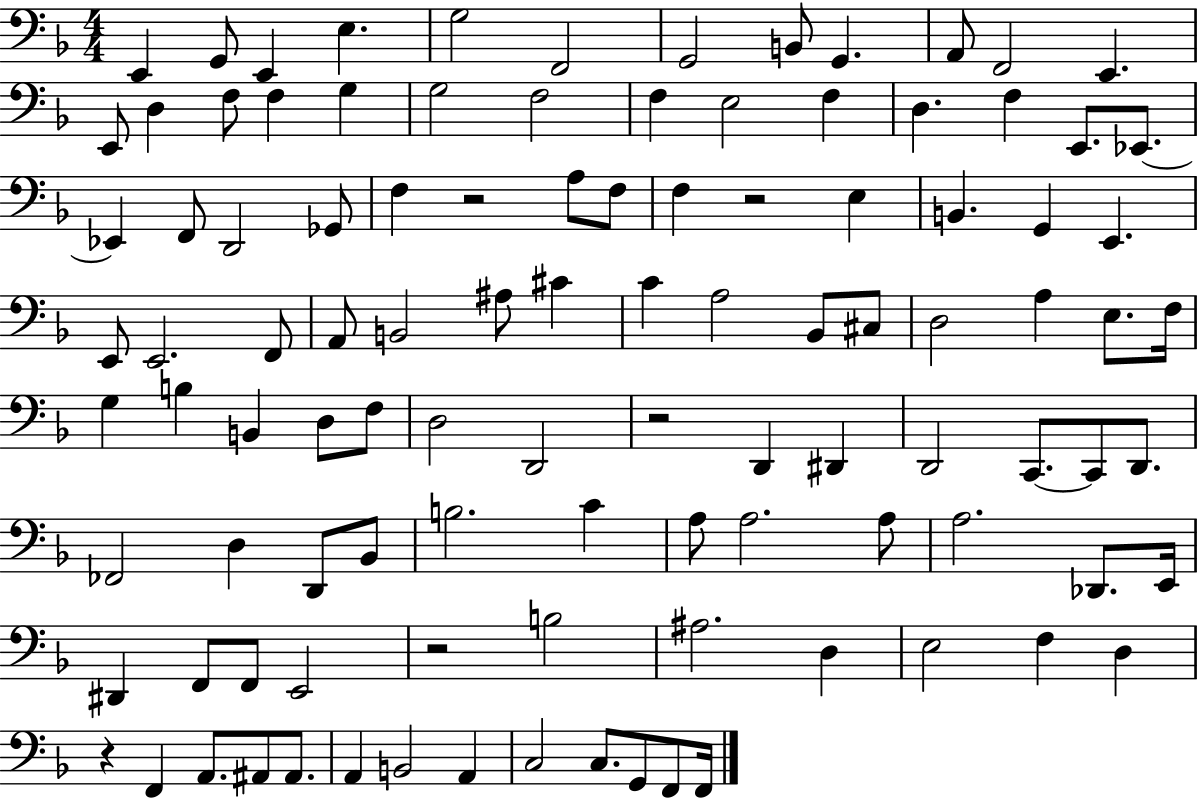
X:1
T:
M:4/4
L:1/8
K:F clef=bass
E,,2 G,, E,,2 E,3 | G,4 F,,4 | G,,4 =B,, G,,3 | A,, F,,4 E,,3 |
E,, D,2 F, F,2 G,2 | G,4 F,4 | F,2 E,4 F,2 | D,3 F,2 E,,3/2 _E,,3/2- |
_E,,2 F,, D,,4 _G,, | F,2 z4 A, F, | F,2 z4 E,2 | =B,,3 G,,2 E,,3 |
E,, E,,6 F,, | A,, =B,,4 ^A, ^C2 | C2 A,4 B,, ^C, | D,4 A,2 E,3/2 F,/2 |
G,2 =B,2 =B,,2 D, F, | D,4 D,,4 | z4 D,,2 ^D,,2 | D,,4 C,,3/2- C,, D,,3/2 |
_F,,4 D,2 D,, B,, | =B,6 C2 | A, A,6 A, | A,6 _D,,3/2 E,,/2 |
^D,,2 F,, F,, E,,4 | z4 =B,4 | ^A,6 D,2 | E,4 F,2 D,2 |
z2 F,,2 A,,3/2 ^A,, ^A,,3/2 | A,,2 =B,,4 A,,2 | C,4 C,3/2 G,, F,, F,,/2 |]